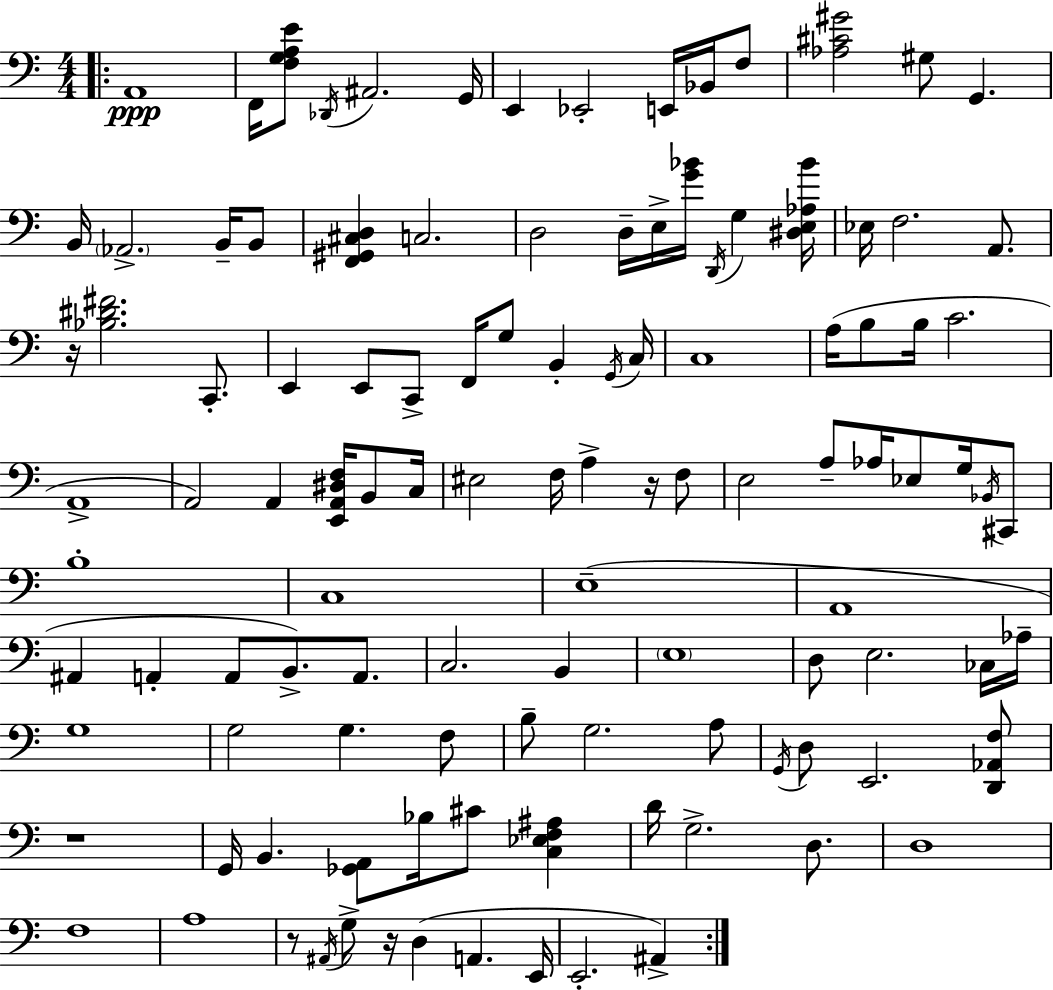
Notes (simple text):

A2/w F2/s [F3,G3,A3,E4]/e {Db2/s} A#2/h. G2/s E2/q Eb2/h E2/s Bb2/s F3/e [Ab3,C#4,G#4]/h G#3/e G2/q. B2/s Ab2/h. B2/s B2/e [F2,G#2,C#3,D3]/q C3/h. D3/h D3/s E3/s [G4,Bb4]/s {D2/s} G3/q [D#3,E3,Ab3,Bb4]/s Eb3/s F3/h. A2/e. R/s [Bb3,D#4,F#4]/h. C2/e. E2/q E2/e C2/e F2/s G3/e B2/q {G2/s} C3/s C3/w A3/s B3/e B3/s C4/h. A2/w A2/h A2/q [E2,A2,D#3,F3]/s B2/e C3/s E#3/h F3/s A3/q R/s F3/e E3/h A3/e Ab3/s Eb3/e G3/s {Bb2/s} C#2/e B3/w C3/w E3/w A2/w A#2/q A2/q A2/e B2/e. A2/e. C3/h. B2/q E3/w D3/e E3/h. Cb3/s Ab3/s G3/w G3/h G3/q. F3/e B3/e G3/h. A3/e {G2/s} D3/e E2/h. [D2,Ab2,F3]/e R/w G2/s B2/q. [Gb2,A2]/e Bb3/s C#4/e [C3,Eb3,F3,A#3]/q D4/s G3/h. D3/e. D3/w F3/w A3/w R/e {A#2/s} G3/e R/s D3/q A2/q. E2/s E2/h. A#2/q